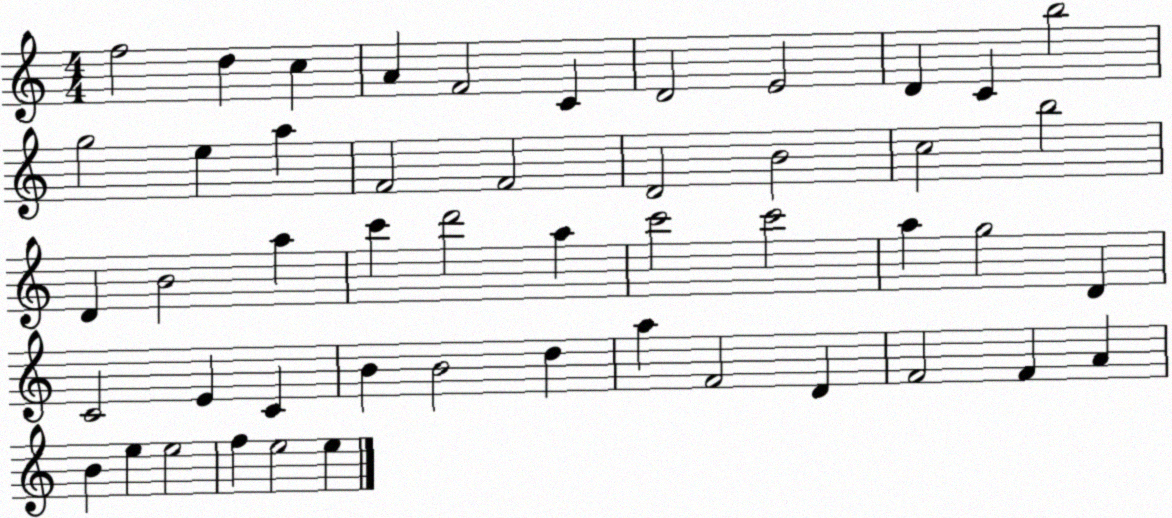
X:1
T:
M:4/4
L:1/8
K:C
f4 d2 c2 | A2 F4 C2 | D4 E4 | D2 C2 b4 |
g4 e2 a2 | F4 F4 | D4 B4 | c4 b4 |
D2 B4 a2 | c'2 d'4 a2 | c'4 c'4 | a2 g4 D2 |
C4 E2 C2 | B2 B4 d2 | a2 F4 D2 | F4 F2 A2 |
B2 e2 e4 | f2 e4 e2 |]